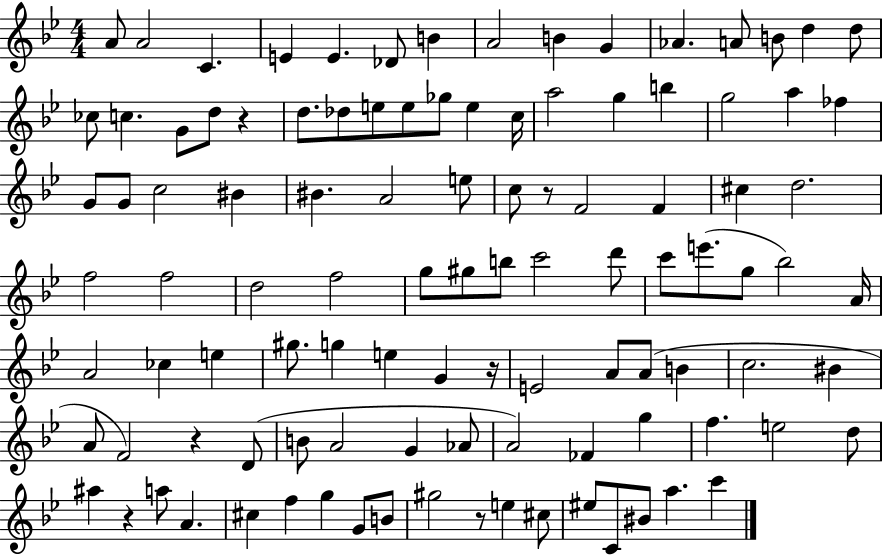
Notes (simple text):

A4/e A4/h C4/q. E4/q E4/q. Db4/e B4/q A4/h B4/q G4/q Ab4/q. A4/e B4/e D5/q D5/e Cb5/e C5/q. G4/e D5/e R/q D5/e. Db5/e E5/e E5/e Gb5/e E5/q C5/s A5/h G5/q B5/q G5/h A5/q Fb5/q G4/e G4/e C5/h B#4/q B#4/q. A4/h E5/e C5/e R/e F4/h F4/q C#5/q D5/h. F5/h F5/h D5/h F5/h G5/e G#5/e B5/e C6/h D6/e C6/e E6/e. G5/e Bb5/h A4/s A4/h Cb5/q E5/q G#5/e. G5/q E5/q G4/q R/s E4/h A4/e A4/e B4/q C5/h. B#4/q A4/e F4/h R/q D4/e B4/e A4/h G4/q Ab4/e A4/h Fb4/q G5/q F5/q. E5/h D5/e A#5/q R/q A5/e A4/q. C#5/q F5/q G5/q G4/e B4/e G#5/h R/e E5/q C#5/e E#5/e C4/e B#4/e A5/q. C6/q